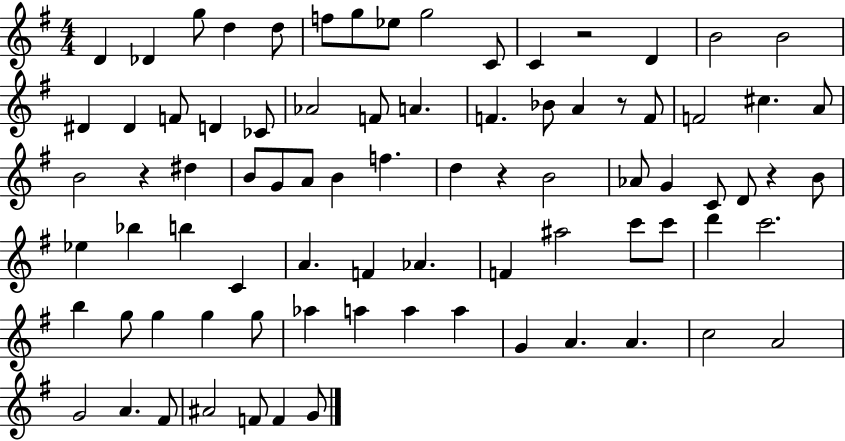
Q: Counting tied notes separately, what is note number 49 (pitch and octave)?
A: F4